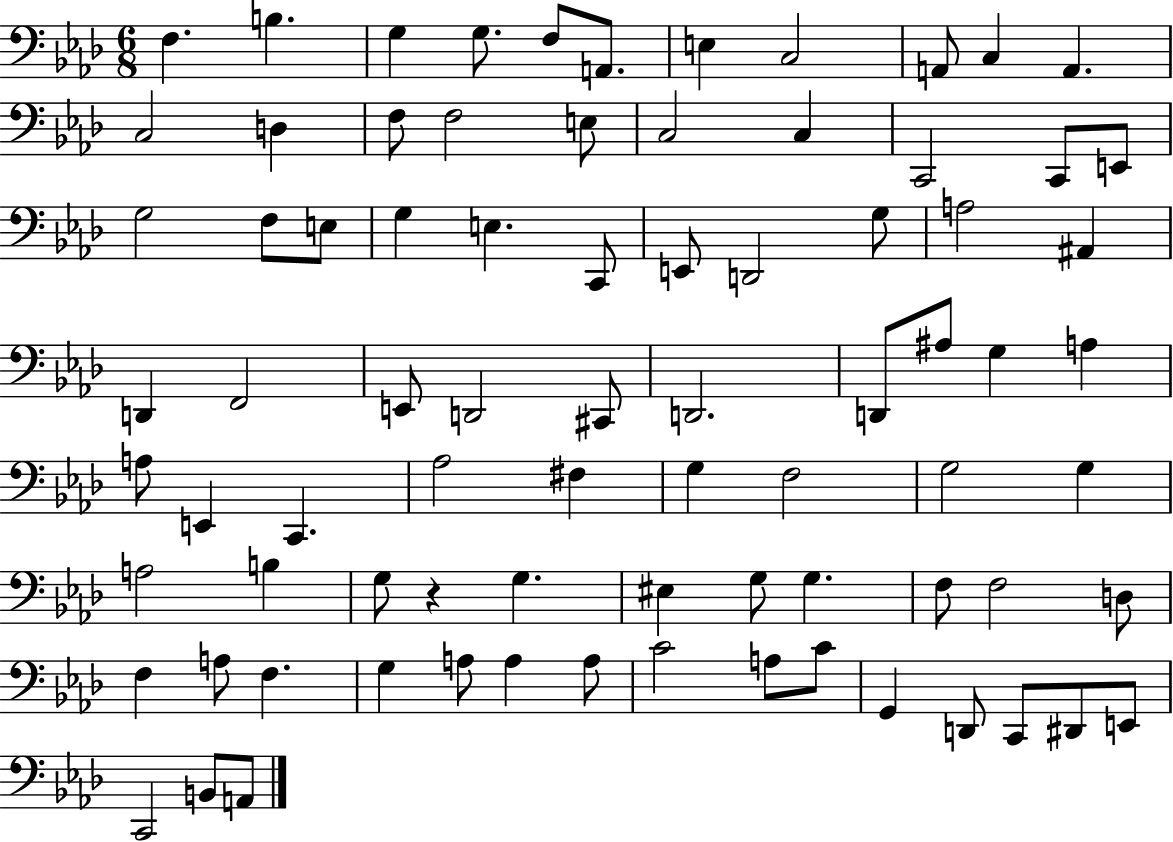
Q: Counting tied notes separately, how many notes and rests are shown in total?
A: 80